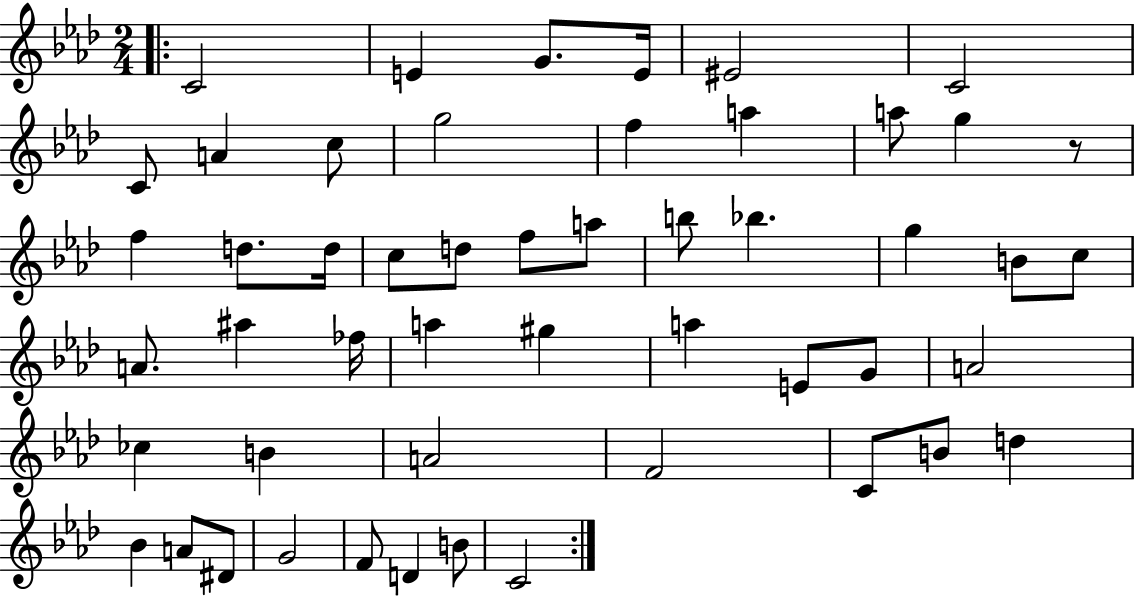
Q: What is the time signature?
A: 2/4